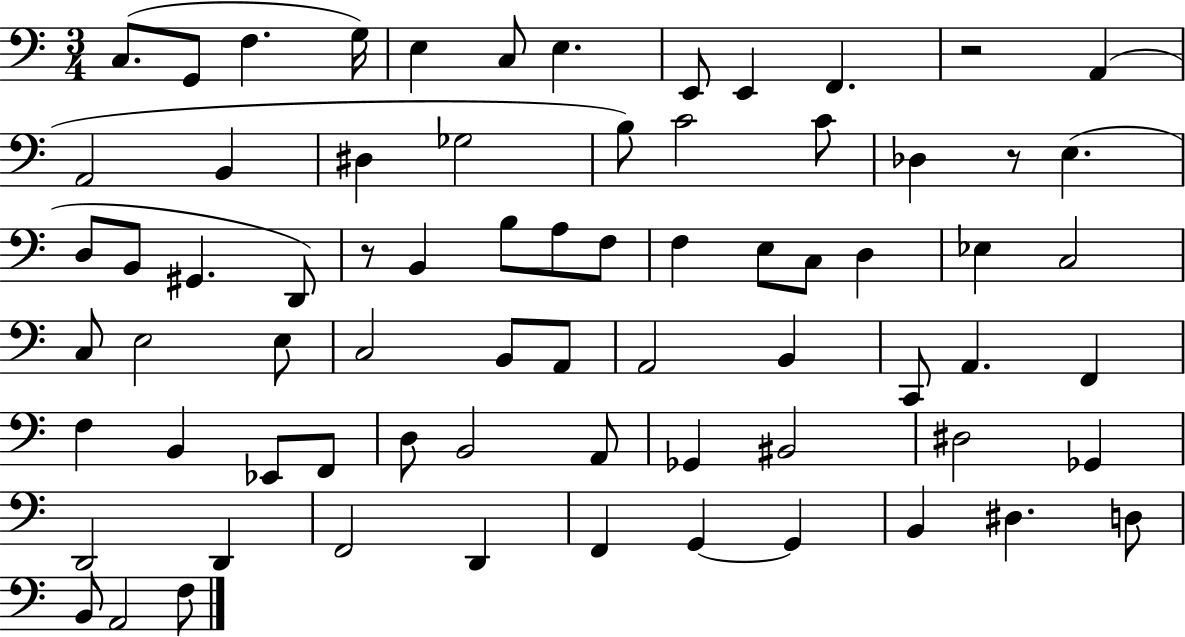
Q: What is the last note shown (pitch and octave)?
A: F3